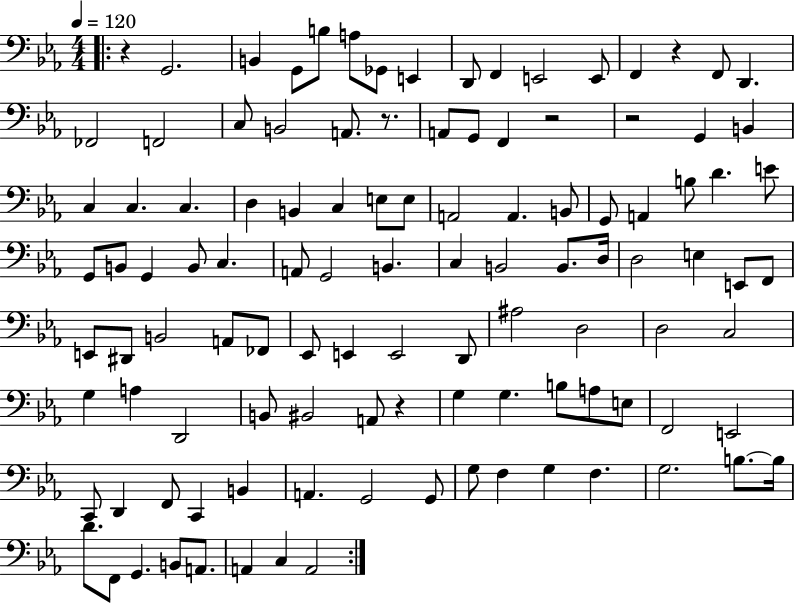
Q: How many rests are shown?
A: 6